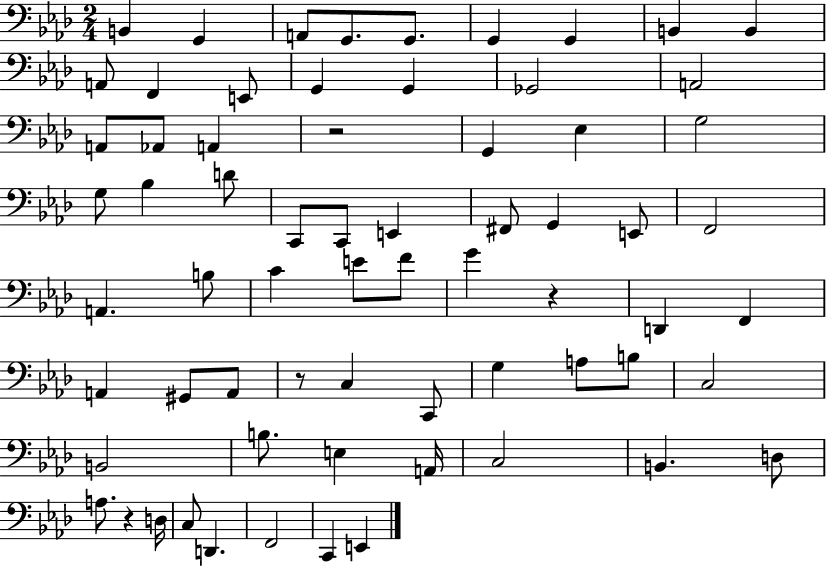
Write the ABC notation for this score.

X:1
T:
M:2/4
L:1/8
K:Ab clef=bass
=B,,2 G,,2 | =A,, G,,3/2 G,,3/2 | G,,2 G,,2 | =B,,2 =B,,2 |
=A,, F,,2 =E,, | G,,2 G,,2 | _G,,4 | =A,,4 |
=A,, _A,, =A,,2 | z4 | G,,2 E,2 | G,4 |
G, B,2 =D | C,, C,, =E,,2 | ^F,, G,,2 =E,, | F,,4 |
=A,,3 =B, | C2 =E F | G2 z2 | =D,,2 F,,2 |
=A,,2 ^G,, =A,, | z C,2 C,, | G,2 =A, =B, | C,4 |
=B,,4 | =B,3/2 =E,2 =A,,/2 | C,4 | =B,,3 =D, |
=A,3/2 z2 =D,/2 | C, =D,,3 | F,,4 | C,,2 =E,,2 |]